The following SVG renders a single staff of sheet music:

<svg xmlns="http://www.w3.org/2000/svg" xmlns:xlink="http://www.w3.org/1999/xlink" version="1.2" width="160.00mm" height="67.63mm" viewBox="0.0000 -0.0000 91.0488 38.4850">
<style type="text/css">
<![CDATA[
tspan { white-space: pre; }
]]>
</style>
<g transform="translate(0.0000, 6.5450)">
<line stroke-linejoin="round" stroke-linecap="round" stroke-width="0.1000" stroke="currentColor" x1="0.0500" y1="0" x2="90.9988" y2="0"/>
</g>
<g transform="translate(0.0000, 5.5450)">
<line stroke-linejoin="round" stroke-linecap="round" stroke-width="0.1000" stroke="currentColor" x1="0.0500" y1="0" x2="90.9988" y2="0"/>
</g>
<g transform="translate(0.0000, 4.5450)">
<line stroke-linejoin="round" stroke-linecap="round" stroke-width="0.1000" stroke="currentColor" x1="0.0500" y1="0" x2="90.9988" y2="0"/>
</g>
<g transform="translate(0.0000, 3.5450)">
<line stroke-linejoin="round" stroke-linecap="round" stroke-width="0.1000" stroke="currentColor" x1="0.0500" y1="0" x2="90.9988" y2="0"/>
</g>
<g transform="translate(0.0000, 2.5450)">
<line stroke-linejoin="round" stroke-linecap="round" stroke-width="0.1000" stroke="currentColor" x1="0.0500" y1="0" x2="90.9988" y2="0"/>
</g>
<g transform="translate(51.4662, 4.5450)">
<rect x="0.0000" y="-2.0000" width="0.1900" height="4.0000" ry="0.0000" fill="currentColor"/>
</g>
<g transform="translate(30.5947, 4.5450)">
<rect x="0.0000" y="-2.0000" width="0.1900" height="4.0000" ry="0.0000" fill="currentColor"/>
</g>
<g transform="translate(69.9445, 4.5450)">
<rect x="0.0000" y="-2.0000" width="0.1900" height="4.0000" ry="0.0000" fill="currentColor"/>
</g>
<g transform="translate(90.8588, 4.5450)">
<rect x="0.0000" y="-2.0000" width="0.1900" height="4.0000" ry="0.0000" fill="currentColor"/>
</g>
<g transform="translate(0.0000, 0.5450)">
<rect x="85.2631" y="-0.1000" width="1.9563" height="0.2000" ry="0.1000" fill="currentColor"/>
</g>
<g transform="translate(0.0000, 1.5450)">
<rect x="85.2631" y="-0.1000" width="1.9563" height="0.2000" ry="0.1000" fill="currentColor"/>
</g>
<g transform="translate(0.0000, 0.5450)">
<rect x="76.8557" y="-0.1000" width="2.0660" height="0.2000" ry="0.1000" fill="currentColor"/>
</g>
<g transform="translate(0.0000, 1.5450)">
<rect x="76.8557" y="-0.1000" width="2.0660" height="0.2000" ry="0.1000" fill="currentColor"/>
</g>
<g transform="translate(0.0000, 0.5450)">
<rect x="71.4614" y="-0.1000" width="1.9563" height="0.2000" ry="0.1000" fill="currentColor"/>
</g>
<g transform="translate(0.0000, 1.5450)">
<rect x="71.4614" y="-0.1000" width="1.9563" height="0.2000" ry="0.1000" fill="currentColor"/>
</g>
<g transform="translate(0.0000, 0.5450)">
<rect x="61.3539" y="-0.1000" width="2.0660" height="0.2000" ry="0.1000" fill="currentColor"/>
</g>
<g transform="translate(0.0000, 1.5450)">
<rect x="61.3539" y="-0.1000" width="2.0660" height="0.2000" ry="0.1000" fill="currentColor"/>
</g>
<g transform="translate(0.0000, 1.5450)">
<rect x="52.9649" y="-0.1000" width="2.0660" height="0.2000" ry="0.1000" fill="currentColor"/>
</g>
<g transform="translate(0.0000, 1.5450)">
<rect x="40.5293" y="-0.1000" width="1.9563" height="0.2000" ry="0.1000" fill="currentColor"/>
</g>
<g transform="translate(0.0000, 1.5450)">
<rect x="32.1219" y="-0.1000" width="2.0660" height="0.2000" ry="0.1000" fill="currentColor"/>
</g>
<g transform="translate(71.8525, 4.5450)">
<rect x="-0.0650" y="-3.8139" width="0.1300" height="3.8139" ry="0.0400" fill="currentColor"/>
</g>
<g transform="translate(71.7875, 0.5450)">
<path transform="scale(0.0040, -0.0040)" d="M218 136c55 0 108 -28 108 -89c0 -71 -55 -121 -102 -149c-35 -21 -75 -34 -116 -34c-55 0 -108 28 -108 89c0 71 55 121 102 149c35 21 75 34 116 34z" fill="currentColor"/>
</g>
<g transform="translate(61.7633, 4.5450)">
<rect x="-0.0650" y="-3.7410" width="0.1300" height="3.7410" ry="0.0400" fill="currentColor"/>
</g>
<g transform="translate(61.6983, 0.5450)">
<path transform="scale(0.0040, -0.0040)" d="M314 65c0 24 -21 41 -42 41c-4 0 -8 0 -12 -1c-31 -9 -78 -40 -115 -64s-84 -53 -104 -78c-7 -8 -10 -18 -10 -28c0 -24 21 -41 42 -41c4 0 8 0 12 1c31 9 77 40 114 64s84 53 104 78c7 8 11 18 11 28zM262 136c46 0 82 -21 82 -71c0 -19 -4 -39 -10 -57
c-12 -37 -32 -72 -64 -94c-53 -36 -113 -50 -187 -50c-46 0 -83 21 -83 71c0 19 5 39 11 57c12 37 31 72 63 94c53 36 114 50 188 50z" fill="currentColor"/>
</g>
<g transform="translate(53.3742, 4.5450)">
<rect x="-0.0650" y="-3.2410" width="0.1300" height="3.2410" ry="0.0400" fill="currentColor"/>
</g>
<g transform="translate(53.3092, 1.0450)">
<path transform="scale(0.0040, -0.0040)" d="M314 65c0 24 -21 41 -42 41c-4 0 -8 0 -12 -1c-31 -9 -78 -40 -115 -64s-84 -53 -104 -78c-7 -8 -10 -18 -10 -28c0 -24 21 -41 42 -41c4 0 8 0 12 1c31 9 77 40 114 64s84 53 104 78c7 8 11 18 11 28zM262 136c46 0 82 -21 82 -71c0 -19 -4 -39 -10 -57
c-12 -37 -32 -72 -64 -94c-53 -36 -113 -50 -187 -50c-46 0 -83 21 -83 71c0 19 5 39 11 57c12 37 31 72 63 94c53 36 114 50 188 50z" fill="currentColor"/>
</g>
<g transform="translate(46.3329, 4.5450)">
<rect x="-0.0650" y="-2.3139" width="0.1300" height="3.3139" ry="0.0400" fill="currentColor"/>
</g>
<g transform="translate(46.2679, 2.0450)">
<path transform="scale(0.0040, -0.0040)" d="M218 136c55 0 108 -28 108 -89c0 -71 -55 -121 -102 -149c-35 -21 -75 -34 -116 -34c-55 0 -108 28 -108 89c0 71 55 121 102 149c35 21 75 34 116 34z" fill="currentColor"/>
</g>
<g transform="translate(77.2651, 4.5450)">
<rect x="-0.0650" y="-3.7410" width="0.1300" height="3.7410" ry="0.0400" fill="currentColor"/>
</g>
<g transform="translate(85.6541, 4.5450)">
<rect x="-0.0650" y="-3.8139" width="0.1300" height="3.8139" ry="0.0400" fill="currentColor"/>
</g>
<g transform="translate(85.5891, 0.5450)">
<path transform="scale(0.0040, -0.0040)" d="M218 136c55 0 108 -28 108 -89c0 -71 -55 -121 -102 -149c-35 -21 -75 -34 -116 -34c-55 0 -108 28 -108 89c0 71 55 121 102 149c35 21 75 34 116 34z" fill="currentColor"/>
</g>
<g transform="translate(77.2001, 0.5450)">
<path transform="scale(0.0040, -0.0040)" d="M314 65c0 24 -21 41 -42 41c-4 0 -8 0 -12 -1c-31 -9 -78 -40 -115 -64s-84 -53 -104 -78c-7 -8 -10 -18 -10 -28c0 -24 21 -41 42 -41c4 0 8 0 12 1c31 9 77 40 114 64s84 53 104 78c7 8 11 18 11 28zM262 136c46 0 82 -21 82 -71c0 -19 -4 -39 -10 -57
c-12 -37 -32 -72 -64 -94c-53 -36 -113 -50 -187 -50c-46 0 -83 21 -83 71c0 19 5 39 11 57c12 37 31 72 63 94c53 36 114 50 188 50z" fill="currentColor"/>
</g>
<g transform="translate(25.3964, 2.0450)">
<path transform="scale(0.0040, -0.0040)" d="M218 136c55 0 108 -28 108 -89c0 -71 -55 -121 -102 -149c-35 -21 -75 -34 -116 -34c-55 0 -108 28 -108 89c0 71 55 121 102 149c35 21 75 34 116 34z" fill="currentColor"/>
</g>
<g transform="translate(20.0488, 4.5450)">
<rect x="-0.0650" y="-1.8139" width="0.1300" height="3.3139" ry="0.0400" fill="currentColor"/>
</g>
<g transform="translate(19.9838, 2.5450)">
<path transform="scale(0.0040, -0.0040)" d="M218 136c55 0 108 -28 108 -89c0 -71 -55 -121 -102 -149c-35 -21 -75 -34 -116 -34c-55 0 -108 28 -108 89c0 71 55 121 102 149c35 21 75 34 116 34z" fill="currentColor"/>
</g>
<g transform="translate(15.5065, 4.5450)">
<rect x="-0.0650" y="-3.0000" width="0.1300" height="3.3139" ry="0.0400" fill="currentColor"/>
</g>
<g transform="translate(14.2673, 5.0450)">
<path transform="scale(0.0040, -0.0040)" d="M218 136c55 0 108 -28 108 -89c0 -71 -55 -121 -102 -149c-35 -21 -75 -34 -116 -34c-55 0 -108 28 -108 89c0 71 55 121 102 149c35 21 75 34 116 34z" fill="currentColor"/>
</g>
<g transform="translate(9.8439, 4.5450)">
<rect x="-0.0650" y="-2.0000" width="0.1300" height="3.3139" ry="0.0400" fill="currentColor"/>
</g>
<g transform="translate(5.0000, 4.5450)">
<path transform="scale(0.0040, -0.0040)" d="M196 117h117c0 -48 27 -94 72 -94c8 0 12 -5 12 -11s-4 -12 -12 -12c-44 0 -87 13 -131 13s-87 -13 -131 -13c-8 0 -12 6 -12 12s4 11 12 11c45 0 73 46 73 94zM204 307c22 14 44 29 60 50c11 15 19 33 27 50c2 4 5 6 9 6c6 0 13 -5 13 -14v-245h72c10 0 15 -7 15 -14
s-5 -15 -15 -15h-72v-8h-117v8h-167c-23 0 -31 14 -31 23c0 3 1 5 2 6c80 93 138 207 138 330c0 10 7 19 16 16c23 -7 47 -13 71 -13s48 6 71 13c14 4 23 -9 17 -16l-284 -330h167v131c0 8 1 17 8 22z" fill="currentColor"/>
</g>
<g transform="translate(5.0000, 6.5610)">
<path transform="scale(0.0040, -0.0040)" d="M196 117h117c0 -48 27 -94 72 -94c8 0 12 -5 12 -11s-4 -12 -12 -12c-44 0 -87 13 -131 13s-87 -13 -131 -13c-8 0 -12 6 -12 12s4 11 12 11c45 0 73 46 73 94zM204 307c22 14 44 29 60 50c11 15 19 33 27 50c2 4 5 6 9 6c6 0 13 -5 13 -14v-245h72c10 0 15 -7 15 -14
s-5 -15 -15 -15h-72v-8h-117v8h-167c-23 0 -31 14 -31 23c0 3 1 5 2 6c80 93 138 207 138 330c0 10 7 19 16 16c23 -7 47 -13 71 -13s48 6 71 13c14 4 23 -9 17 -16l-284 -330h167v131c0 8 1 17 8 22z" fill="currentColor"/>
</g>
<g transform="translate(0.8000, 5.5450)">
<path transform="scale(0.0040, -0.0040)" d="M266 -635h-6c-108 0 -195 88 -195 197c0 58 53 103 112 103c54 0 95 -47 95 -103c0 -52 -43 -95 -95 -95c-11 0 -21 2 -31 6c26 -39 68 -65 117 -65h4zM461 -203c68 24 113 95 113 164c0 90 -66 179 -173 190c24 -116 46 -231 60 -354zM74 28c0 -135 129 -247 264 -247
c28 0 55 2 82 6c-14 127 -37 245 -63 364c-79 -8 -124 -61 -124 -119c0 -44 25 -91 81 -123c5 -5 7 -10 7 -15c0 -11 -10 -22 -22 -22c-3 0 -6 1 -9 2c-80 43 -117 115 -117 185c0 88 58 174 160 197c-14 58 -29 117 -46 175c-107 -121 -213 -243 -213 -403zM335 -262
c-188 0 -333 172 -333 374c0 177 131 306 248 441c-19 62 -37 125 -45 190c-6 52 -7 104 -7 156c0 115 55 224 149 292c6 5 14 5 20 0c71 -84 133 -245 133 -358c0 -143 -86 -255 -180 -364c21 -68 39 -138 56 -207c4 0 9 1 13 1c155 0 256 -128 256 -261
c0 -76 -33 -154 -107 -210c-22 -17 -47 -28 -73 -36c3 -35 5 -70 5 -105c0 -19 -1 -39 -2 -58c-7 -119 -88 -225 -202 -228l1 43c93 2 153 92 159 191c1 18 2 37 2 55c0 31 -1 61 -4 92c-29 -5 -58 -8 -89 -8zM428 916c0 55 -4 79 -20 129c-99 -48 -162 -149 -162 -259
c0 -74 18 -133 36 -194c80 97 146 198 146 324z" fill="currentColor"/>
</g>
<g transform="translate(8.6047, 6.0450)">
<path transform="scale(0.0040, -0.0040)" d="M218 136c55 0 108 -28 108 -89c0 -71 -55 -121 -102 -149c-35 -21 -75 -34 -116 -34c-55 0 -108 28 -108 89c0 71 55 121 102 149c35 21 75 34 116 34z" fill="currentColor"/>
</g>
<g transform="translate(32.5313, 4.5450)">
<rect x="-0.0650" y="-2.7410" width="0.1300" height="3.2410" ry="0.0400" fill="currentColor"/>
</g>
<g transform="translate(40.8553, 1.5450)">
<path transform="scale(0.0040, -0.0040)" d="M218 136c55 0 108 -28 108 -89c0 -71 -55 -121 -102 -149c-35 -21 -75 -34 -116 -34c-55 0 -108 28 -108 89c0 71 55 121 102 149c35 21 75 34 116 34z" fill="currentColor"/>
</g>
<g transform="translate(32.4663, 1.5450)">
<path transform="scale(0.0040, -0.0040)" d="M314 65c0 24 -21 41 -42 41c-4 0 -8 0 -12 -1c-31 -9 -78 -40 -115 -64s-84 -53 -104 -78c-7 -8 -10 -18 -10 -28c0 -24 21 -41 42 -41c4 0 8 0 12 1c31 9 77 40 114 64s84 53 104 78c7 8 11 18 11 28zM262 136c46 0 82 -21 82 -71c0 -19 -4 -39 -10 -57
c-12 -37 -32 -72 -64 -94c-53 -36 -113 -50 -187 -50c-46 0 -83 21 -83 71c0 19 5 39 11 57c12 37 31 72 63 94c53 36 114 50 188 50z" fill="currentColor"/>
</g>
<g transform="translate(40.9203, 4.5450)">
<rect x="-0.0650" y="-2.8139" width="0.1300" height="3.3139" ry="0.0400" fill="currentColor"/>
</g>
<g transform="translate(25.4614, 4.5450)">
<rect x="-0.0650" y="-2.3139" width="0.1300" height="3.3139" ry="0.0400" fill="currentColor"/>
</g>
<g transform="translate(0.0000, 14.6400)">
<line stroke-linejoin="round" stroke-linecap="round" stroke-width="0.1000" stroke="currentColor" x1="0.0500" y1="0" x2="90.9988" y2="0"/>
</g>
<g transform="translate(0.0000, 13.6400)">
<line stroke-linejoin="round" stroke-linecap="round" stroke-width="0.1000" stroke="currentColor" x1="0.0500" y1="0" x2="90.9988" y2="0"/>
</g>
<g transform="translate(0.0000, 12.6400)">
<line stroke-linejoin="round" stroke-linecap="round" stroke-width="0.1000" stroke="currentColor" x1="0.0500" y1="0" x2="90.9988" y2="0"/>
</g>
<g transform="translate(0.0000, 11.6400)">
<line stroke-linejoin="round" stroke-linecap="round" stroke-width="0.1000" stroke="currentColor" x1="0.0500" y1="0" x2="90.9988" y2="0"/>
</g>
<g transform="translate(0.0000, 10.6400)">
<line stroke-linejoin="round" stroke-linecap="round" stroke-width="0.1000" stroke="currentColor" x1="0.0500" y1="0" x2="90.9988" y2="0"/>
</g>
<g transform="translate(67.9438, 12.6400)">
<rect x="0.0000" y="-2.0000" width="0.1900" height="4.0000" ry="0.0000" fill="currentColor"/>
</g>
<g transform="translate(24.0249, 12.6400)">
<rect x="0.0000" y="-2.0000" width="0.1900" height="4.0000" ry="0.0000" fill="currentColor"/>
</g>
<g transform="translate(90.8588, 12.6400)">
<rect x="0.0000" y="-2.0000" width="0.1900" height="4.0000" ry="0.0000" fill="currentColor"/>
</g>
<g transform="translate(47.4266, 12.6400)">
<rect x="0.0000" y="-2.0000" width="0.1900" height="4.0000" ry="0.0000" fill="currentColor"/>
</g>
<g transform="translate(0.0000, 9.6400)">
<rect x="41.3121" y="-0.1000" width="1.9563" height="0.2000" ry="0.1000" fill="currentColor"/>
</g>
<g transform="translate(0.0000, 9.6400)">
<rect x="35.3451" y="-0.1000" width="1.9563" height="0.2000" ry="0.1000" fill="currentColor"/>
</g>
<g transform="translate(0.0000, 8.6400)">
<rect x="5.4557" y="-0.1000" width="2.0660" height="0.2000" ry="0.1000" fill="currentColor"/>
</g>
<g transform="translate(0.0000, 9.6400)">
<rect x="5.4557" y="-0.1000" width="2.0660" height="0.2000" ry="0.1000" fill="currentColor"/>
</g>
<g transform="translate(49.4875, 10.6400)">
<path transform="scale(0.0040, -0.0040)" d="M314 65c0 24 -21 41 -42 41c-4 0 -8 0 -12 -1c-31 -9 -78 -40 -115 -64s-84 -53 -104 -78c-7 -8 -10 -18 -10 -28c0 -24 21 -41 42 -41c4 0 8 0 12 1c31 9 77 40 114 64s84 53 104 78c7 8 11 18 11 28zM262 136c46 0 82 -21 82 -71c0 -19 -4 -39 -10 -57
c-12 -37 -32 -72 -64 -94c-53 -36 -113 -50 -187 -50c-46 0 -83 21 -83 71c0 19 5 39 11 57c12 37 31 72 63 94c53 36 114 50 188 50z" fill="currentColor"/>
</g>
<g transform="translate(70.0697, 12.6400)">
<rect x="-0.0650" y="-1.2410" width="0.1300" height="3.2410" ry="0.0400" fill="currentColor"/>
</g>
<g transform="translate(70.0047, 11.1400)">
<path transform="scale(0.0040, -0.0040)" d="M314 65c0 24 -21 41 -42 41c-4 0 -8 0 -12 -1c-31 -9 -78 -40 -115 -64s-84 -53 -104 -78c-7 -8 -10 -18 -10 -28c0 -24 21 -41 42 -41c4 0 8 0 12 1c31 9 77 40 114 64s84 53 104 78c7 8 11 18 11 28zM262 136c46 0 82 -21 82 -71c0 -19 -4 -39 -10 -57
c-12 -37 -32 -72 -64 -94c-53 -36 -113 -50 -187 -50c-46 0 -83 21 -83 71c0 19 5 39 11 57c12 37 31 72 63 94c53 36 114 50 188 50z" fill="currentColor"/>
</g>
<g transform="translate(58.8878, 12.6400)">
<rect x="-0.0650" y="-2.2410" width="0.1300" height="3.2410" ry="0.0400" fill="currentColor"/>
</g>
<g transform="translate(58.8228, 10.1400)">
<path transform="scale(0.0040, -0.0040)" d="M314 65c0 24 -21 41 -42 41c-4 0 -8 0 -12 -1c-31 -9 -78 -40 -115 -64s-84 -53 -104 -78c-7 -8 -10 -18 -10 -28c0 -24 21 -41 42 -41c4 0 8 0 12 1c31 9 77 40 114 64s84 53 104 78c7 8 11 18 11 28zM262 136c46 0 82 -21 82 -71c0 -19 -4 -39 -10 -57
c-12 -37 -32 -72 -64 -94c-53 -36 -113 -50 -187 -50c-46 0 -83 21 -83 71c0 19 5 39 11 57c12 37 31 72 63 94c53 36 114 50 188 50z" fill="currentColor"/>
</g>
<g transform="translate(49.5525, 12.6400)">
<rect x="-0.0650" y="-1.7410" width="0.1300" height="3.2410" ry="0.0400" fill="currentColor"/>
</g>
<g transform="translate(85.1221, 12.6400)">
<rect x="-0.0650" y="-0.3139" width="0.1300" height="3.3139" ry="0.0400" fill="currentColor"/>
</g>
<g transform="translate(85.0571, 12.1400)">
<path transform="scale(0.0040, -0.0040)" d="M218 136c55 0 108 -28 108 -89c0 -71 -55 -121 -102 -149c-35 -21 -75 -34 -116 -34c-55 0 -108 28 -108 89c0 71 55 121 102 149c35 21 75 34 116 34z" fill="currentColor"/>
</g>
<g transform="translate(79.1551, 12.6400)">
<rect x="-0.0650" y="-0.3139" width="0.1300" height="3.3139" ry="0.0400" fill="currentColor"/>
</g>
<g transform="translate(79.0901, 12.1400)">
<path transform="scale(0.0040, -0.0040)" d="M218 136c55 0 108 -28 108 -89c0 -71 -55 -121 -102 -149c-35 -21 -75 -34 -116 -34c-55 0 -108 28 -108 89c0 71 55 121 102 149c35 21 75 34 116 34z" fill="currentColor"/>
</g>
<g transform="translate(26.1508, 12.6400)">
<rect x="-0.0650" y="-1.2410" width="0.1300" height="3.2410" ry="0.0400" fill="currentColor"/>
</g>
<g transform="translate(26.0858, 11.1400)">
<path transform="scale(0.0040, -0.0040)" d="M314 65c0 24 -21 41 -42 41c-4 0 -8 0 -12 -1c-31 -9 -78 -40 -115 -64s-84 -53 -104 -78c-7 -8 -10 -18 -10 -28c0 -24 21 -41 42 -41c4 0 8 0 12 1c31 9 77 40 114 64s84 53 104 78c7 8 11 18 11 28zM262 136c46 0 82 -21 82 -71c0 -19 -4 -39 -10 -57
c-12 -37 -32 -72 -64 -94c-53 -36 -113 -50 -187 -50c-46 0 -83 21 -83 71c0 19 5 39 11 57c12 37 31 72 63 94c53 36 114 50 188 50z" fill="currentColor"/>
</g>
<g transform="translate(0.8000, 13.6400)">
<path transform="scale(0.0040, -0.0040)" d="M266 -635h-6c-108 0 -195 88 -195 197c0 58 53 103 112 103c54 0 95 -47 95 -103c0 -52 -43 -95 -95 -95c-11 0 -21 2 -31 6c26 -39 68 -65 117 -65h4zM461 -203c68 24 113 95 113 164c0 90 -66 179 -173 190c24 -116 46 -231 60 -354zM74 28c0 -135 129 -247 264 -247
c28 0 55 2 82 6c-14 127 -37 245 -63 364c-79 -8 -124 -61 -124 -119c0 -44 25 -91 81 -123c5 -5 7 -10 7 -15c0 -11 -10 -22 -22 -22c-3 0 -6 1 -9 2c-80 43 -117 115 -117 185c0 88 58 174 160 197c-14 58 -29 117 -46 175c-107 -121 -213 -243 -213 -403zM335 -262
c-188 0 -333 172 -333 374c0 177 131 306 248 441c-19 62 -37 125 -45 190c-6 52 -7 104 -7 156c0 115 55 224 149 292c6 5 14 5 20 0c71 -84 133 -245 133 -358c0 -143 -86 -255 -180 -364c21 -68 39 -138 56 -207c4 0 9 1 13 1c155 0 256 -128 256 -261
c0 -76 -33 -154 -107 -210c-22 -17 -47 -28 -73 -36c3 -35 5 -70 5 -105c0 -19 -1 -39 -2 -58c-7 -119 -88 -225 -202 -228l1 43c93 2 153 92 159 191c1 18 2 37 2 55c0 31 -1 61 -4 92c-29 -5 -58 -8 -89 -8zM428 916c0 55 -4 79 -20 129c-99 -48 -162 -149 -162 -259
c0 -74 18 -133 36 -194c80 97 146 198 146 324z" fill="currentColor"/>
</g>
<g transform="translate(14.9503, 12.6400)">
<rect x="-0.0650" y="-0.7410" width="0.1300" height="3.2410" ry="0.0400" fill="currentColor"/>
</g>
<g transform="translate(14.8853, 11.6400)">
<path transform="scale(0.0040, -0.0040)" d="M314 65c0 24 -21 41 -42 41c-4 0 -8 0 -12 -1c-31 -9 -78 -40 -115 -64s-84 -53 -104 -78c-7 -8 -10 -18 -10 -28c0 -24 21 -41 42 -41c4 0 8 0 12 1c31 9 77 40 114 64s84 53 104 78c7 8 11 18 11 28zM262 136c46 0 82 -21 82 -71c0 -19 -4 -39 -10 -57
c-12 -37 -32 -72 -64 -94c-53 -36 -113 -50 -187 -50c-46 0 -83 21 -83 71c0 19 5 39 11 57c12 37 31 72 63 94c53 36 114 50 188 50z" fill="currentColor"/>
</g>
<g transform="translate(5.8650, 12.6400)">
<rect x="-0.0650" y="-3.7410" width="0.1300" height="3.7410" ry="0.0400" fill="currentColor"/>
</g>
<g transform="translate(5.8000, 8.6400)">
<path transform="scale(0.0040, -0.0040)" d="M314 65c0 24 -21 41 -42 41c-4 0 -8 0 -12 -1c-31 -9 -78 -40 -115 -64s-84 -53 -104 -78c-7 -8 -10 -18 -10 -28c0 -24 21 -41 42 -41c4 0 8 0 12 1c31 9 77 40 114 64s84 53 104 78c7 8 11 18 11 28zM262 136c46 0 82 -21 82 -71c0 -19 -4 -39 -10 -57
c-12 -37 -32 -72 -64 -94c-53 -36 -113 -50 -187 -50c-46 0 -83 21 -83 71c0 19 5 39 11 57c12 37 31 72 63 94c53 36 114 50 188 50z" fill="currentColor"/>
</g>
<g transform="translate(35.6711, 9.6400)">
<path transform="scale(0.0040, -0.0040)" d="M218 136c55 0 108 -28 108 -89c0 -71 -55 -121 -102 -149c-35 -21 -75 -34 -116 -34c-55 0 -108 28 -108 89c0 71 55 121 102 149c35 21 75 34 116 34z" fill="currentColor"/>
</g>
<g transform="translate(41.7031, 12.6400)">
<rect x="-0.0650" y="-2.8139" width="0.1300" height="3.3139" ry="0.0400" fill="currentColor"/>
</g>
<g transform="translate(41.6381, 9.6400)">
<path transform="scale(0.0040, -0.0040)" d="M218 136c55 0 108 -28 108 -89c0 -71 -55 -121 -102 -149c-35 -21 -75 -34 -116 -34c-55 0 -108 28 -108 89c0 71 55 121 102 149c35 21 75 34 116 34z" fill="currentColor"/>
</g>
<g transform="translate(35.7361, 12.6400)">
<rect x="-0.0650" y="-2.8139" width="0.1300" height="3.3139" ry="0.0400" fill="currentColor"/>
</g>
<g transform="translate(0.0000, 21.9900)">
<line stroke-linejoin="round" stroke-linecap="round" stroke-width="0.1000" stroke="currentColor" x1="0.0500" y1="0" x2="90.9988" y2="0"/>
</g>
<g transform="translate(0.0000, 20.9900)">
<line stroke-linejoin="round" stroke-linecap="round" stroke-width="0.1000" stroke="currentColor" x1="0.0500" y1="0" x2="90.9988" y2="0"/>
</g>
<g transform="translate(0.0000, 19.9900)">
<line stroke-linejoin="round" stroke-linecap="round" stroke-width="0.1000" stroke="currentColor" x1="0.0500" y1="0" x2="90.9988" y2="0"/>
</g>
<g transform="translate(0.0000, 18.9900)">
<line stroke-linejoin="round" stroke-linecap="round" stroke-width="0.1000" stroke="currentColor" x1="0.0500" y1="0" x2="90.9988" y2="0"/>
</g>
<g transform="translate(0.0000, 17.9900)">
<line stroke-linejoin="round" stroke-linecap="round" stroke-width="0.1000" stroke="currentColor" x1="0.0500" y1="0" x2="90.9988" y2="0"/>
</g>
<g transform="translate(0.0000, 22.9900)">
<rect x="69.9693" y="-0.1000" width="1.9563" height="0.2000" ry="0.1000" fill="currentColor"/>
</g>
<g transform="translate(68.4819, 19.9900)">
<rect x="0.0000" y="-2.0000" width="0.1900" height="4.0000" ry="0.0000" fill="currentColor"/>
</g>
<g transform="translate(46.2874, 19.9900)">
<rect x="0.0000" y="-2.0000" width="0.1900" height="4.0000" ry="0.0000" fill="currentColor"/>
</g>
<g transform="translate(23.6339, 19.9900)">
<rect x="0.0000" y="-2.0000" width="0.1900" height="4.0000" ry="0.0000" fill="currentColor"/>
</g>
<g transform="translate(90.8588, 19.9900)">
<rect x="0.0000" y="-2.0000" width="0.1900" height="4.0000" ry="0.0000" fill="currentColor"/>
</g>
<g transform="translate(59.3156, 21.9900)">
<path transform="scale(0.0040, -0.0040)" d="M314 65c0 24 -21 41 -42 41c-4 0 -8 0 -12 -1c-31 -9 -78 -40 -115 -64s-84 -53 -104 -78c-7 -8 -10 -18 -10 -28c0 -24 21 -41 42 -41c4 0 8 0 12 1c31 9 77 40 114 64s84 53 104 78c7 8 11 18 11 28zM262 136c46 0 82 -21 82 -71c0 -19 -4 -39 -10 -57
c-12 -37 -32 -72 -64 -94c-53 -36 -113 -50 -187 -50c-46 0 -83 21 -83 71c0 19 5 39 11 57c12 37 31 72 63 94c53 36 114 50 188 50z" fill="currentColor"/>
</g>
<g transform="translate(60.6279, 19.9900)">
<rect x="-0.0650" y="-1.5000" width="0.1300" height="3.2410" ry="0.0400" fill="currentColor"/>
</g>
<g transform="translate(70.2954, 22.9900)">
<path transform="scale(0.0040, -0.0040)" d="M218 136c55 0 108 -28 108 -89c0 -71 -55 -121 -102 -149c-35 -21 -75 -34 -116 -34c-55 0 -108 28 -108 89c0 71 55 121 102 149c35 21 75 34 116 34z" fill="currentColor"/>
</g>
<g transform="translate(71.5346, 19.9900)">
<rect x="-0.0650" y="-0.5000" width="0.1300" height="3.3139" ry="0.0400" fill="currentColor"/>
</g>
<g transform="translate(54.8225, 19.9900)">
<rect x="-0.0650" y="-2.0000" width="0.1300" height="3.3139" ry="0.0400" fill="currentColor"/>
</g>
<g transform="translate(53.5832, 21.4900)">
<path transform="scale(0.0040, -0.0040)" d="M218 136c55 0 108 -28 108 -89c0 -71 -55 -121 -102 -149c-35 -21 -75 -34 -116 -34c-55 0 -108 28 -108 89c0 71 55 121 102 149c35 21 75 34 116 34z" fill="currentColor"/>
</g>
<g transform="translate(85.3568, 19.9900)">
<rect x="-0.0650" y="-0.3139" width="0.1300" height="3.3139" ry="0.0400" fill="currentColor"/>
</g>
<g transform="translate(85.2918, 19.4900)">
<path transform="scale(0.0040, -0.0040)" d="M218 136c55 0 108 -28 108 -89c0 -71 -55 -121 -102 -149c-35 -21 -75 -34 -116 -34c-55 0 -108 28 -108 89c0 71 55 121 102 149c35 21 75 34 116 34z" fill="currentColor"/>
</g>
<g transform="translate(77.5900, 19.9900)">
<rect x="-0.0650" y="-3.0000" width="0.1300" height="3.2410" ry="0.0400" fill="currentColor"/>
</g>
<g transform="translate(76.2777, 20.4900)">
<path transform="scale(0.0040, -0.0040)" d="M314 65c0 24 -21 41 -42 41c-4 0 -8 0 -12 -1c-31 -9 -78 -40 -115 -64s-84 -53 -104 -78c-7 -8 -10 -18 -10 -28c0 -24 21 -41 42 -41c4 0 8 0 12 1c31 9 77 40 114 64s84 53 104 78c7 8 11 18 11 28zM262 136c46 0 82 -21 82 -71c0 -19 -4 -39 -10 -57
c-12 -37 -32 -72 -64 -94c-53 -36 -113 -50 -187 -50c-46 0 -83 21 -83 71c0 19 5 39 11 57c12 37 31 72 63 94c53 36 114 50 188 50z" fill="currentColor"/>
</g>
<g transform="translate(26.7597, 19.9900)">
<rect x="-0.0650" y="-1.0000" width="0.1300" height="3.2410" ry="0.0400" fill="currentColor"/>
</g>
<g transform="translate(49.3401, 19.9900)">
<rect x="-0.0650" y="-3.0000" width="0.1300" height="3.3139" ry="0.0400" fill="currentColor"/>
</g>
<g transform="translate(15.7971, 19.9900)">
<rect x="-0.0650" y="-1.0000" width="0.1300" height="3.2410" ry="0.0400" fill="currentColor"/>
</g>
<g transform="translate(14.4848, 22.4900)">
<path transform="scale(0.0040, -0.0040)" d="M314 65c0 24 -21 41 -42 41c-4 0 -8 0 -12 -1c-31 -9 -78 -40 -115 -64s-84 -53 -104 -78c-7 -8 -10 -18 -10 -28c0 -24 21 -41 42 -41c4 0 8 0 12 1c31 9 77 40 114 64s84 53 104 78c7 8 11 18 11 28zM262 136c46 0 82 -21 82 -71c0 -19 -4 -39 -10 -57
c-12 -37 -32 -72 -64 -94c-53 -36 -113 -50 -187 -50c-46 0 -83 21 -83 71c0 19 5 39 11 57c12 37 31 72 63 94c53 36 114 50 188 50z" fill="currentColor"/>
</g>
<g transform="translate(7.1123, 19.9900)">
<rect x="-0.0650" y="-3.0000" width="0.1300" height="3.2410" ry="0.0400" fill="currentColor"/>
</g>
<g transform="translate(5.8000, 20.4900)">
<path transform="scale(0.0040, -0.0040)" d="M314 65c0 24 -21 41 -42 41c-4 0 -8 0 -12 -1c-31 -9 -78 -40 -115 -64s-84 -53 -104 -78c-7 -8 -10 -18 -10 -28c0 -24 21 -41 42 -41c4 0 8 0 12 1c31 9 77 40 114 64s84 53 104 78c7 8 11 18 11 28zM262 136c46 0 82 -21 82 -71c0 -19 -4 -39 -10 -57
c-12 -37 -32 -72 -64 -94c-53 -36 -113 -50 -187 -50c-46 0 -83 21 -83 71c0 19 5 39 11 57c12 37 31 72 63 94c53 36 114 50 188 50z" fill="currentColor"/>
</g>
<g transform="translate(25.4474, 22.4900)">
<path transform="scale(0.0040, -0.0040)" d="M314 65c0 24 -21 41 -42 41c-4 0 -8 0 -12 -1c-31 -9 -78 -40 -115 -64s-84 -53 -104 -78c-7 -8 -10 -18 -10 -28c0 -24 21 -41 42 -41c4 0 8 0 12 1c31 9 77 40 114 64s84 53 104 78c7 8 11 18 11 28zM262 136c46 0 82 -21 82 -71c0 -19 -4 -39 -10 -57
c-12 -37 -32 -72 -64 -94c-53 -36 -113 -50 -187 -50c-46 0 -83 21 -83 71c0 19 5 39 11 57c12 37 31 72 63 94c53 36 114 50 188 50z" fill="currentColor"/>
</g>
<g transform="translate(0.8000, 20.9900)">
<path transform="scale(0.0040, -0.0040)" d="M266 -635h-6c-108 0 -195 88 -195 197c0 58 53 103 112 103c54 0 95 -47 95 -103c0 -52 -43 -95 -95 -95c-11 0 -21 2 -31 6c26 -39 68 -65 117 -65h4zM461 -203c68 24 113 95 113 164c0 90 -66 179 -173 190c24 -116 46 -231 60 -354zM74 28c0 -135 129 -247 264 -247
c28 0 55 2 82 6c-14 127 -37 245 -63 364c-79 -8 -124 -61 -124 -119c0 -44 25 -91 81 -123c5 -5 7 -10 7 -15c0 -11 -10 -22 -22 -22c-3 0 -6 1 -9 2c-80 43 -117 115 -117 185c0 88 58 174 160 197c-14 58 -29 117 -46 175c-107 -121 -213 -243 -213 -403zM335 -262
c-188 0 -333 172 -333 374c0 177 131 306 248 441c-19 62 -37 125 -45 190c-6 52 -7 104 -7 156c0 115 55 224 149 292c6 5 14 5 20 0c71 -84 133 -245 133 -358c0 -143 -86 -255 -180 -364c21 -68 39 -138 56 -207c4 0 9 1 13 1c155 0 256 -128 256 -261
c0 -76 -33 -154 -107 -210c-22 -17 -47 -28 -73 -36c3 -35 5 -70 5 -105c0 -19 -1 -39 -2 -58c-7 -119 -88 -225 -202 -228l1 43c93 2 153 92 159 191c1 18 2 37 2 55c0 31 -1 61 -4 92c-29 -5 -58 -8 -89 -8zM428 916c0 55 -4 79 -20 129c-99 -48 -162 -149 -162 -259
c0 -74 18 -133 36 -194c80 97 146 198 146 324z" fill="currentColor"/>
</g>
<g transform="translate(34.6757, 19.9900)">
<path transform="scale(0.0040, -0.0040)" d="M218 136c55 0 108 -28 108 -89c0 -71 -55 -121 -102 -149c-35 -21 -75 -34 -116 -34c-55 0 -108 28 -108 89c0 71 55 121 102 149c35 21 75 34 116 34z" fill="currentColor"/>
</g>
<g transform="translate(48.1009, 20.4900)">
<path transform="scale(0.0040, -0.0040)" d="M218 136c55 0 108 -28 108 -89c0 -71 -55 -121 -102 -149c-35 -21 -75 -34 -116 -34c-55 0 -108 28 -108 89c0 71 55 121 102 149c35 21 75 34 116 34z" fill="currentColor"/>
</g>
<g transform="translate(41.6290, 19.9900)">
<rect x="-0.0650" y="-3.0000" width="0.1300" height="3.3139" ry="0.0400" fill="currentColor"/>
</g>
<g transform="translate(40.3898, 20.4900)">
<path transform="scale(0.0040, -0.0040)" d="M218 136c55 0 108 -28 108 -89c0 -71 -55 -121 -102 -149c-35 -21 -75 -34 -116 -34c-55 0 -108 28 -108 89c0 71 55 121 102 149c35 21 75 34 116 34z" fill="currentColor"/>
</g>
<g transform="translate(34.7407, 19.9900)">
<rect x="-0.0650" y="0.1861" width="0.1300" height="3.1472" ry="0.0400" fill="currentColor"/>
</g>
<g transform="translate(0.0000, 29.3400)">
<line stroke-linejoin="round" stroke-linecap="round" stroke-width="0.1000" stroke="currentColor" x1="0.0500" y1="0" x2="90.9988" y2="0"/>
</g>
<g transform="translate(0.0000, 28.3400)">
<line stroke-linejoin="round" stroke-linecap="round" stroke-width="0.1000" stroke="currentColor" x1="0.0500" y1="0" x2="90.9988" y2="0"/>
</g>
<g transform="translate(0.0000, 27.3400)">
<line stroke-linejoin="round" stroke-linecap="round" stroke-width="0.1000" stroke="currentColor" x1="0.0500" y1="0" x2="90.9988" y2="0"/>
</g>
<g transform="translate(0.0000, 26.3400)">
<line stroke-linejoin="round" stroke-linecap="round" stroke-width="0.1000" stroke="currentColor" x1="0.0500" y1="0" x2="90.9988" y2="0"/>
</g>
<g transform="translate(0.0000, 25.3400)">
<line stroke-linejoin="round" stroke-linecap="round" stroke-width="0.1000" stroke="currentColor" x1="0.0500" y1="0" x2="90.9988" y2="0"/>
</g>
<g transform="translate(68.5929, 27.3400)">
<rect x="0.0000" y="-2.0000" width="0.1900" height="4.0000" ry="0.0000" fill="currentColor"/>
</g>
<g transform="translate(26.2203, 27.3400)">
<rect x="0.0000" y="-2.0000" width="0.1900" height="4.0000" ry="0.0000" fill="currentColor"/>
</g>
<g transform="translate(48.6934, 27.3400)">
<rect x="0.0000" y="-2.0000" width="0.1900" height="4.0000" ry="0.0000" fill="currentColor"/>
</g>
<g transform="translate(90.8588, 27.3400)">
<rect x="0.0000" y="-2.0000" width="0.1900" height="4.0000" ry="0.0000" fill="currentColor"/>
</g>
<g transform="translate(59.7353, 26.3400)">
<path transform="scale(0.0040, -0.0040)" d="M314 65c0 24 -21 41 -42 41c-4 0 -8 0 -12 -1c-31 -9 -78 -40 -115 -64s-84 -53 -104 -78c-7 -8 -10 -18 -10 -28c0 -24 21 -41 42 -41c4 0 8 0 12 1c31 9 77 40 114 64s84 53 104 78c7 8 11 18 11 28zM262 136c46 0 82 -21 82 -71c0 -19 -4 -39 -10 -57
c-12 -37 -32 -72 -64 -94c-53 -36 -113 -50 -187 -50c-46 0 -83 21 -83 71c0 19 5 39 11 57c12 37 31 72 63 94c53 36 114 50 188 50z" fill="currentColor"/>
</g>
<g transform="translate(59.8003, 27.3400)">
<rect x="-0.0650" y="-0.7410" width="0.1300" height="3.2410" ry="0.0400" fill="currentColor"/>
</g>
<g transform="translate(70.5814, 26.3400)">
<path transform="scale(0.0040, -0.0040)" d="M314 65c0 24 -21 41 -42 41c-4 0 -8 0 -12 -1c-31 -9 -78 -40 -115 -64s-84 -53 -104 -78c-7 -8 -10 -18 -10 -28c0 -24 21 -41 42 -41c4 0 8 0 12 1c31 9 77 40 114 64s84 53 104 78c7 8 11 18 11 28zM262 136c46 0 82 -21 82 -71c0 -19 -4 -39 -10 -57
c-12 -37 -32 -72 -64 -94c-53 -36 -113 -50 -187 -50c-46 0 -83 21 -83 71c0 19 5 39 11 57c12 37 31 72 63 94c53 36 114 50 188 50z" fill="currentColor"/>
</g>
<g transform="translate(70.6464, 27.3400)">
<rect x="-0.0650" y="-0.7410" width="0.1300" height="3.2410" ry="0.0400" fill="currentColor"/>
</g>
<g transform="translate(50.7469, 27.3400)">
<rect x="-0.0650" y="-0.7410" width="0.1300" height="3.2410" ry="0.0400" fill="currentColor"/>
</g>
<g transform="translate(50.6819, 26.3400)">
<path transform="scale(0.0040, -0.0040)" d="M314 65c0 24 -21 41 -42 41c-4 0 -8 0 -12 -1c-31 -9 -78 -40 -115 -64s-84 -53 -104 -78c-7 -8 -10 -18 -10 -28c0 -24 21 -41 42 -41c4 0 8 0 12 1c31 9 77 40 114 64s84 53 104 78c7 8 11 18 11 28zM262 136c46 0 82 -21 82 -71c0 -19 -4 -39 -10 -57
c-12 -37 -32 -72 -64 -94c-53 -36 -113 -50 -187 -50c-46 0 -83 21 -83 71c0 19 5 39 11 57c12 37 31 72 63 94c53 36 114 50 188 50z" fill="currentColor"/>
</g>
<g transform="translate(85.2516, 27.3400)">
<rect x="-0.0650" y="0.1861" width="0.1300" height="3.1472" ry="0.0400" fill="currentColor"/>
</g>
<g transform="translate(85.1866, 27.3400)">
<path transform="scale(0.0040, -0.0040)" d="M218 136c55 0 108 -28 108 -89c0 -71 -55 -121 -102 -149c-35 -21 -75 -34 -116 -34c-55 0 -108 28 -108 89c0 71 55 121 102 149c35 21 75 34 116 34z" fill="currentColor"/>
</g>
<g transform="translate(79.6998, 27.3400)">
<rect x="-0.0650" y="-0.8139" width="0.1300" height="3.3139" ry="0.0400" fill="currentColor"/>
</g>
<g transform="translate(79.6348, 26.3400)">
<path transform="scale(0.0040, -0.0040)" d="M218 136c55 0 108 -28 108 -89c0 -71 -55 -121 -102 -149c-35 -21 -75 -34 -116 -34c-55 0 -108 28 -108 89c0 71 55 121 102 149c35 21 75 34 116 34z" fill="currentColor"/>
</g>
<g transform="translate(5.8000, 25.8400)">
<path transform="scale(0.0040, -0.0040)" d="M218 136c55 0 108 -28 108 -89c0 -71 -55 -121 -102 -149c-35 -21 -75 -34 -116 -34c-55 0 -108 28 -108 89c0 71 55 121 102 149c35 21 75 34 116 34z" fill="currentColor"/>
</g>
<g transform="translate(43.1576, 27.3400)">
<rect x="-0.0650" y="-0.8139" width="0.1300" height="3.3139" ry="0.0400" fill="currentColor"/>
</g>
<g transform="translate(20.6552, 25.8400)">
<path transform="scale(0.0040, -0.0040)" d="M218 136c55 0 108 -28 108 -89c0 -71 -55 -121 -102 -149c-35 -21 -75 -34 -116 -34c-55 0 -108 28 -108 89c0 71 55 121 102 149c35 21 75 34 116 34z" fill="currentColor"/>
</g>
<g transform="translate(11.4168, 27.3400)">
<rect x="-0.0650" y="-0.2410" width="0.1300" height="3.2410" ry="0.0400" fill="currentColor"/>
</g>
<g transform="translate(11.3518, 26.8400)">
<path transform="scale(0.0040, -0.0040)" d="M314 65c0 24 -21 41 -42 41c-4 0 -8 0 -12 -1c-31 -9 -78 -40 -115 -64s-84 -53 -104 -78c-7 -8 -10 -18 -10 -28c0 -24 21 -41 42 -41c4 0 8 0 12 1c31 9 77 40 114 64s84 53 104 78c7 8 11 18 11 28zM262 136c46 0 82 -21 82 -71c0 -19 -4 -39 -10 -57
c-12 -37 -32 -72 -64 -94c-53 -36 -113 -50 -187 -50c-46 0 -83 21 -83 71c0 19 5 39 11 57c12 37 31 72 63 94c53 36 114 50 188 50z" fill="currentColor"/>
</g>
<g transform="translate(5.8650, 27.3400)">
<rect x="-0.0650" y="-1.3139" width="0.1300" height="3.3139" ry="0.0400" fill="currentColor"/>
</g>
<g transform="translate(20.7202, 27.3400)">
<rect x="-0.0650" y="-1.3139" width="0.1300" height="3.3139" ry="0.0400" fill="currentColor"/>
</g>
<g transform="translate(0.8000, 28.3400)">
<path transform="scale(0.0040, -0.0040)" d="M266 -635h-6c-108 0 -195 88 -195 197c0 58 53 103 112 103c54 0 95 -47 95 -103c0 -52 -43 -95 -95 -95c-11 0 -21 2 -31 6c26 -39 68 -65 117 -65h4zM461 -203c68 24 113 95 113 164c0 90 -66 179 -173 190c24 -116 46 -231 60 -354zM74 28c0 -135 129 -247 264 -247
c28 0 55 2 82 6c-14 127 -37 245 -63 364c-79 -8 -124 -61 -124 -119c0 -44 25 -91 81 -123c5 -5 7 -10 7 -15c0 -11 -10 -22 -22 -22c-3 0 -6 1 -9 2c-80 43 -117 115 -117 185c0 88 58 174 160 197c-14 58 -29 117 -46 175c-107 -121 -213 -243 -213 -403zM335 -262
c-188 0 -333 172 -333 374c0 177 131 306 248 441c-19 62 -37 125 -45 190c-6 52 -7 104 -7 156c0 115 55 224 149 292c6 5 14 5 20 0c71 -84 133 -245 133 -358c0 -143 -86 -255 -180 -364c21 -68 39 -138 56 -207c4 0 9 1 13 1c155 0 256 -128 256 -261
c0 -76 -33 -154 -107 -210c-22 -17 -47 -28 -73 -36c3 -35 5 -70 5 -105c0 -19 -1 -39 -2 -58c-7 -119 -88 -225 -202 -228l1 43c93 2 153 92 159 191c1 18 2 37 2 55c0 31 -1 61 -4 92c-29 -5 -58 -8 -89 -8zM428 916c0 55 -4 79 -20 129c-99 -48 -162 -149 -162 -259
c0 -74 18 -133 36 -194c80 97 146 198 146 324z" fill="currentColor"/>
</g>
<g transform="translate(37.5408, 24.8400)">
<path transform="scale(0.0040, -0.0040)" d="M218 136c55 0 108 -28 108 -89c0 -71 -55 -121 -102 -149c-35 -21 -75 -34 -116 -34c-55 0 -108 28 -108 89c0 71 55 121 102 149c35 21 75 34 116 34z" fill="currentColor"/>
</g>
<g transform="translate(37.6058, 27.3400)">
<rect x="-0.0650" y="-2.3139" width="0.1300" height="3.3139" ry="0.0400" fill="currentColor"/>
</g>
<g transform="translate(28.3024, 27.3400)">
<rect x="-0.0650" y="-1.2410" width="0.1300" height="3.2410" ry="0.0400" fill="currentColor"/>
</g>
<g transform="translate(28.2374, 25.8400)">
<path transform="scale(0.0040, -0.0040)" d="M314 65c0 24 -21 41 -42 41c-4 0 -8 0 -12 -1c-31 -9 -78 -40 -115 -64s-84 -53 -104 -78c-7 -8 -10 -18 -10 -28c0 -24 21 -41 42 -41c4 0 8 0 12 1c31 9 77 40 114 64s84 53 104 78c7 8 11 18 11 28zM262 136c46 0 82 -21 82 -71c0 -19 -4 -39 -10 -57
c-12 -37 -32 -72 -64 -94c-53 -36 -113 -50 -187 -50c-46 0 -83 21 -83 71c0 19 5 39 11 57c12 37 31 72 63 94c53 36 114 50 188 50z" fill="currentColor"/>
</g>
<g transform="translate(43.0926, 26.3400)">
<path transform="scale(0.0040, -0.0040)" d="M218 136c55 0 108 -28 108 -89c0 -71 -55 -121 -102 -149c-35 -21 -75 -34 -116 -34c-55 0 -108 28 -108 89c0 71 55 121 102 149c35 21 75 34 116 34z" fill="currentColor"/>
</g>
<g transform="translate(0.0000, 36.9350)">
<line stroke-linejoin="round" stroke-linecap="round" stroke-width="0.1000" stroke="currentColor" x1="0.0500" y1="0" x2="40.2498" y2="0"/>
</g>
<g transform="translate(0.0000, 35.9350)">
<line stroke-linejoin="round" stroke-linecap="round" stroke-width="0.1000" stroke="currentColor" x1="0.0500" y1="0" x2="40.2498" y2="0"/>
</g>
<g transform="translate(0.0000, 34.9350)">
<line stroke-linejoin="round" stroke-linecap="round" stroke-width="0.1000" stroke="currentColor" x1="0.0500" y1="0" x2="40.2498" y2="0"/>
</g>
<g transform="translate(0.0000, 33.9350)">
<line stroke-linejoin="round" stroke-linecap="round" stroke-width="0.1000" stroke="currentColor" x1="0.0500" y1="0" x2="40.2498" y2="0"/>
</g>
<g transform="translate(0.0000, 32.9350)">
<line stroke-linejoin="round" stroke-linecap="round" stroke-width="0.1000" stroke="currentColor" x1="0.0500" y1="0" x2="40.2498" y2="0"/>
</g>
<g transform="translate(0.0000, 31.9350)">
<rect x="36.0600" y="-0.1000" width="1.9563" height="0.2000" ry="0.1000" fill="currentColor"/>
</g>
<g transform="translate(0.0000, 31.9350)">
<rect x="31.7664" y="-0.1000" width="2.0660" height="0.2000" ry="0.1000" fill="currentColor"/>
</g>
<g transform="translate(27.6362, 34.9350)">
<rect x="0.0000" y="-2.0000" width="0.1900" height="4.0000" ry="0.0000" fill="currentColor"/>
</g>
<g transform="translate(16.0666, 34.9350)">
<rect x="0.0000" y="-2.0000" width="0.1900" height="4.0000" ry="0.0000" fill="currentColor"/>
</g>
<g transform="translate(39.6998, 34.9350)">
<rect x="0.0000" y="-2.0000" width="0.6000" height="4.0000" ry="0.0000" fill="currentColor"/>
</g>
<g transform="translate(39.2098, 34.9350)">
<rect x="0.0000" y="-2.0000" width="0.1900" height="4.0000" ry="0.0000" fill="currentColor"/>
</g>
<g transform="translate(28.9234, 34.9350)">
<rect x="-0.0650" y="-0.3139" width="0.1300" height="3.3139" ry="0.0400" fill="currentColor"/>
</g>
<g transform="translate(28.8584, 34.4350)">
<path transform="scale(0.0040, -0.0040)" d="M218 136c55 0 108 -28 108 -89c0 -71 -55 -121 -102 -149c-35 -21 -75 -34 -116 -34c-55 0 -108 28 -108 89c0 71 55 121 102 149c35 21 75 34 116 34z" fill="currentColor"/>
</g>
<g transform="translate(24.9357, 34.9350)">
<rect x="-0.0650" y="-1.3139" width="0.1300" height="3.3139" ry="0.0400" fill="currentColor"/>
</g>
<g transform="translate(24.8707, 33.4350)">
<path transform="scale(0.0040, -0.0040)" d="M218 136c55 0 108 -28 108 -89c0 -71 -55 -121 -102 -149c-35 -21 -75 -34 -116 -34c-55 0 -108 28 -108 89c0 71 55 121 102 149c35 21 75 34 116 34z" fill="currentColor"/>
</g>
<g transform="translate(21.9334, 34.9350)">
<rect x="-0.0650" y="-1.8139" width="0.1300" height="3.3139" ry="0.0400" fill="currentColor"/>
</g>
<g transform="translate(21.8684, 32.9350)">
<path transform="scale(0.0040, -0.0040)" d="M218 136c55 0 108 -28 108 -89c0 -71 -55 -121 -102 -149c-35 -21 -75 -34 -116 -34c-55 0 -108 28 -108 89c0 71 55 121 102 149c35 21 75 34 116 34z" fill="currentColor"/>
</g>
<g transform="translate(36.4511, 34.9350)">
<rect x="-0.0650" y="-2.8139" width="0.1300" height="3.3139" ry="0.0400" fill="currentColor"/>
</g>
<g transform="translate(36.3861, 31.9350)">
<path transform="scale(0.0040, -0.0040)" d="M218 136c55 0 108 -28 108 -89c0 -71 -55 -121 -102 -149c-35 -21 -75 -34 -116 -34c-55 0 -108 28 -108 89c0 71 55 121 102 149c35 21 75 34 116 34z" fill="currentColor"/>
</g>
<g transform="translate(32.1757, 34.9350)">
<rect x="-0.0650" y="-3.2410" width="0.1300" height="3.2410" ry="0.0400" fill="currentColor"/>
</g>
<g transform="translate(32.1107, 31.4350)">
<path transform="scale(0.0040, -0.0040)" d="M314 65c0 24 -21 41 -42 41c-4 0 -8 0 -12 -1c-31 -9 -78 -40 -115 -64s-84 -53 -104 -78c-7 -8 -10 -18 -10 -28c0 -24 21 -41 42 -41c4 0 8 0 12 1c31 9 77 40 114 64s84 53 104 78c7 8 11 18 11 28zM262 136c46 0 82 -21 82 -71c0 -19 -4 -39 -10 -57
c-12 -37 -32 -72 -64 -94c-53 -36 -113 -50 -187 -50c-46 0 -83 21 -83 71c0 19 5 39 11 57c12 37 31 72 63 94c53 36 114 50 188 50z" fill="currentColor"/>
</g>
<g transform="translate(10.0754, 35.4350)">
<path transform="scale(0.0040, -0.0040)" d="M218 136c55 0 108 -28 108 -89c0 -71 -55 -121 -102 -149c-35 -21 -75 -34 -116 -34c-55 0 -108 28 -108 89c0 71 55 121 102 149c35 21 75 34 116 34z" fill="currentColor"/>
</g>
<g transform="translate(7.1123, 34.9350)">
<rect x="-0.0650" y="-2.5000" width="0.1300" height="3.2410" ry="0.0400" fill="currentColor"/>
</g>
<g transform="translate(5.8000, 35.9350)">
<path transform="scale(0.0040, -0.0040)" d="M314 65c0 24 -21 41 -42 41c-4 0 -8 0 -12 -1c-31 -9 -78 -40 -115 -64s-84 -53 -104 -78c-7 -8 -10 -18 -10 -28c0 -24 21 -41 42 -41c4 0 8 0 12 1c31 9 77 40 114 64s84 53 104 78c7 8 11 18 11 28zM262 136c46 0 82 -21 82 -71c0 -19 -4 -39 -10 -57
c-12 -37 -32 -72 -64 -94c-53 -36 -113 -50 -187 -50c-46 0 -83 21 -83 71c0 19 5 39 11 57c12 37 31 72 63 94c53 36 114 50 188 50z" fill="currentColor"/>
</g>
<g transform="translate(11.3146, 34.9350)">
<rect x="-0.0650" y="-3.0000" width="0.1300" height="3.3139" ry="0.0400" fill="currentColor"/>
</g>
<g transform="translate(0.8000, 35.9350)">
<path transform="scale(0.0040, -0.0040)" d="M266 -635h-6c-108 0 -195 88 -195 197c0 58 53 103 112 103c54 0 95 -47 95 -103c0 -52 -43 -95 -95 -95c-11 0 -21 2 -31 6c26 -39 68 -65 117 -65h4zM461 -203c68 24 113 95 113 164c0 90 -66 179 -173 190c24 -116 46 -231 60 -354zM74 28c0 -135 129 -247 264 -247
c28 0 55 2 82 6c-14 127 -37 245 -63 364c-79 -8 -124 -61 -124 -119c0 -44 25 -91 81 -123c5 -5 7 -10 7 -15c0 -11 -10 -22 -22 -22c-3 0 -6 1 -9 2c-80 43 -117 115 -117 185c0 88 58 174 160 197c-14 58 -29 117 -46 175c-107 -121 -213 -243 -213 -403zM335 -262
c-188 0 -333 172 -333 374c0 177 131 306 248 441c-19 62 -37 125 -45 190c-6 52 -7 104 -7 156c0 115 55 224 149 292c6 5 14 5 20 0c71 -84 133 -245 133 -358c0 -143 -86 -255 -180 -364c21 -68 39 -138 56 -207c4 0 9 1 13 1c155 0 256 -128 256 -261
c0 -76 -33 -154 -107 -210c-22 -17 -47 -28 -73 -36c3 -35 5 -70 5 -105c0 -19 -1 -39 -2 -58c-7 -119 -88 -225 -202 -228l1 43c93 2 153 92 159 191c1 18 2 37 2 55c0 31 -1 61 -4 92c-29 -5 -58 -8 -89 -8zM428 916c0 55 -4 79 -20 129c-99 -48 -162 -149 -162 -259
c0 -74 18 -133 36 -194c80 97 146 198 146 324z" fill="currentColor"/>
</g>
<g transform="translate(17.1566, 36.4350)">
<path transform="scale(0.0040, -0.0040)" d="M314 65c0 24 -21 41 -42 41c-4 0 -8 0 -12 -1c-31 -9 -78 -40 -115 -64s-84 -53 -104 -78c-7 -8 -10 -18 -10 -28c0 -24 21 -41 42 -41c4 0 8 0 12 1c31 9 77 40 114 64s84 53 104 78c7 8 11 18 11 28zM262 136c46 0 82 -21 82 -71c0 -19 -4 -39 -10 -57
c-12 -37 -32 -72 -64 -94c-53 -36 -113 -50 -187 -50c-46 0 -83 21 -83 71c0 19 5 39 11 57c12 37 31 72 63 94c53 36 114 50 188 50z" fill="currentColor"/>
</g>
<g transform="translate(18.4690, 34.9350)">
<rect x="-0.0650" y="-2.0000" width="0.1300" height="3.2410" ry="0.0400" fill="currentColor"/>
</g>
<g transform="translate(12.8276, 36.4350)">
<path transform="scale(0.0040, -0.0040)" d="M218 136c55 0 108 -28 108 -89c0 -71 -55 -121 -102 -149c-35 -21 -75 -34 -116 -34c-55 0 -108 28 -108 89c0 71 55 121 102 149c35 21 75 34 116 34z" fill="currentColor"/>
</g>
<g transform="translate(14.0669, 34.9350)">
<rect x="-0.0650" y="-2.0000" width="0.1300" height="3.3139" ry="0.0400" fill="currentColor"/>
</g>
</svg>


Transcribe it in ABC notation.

X:1
T:
M:4/4
L:1/8
K:C
F2 A2 f2 g2 | a4 a2 g2 | b4 c'4 | c'2 c'4 c'2 |
c'4 d4 | e4 a2 a2 | f4 g4 | e4 c2 c2 |
A4 D4 | D4 B2 A2 | A2 F2 E4 | C2 A4 c2 |
e2 c4 e2 | e4 g2 d2 | d4 d4 | d4 d2 B2 |
G4 A2 F2 | F4 f2 e2 | c2 b4 a2 |]